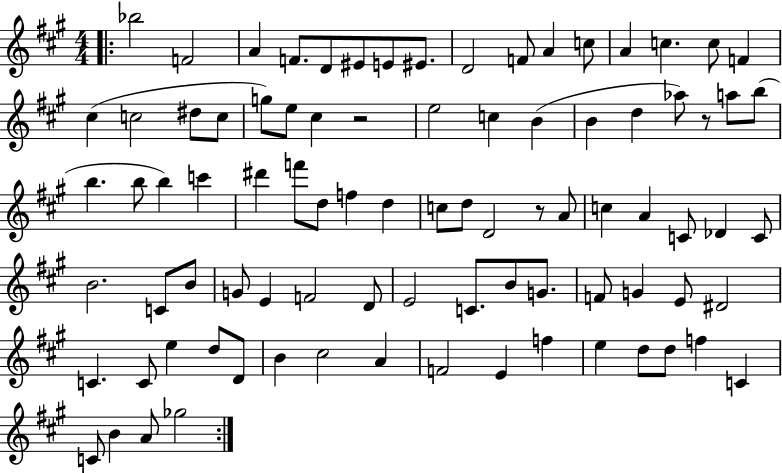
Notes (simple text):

Bb5/h F4/h A4/q F4/e. D4/e E#4/e E4/e E#4/e. D4/h F4/e A4/q C5/e A4/q C5/q. C5/e F4/q C#5/q C5/h D#5/e C5/e G5/e E5/e C#5/q R/h E5/h C5/q B4/q B4/q D5/q Ab5/e R/e A5/e B5/e B5/q. B5/e B5/q C6/q D#6/q F6/e D5/e F5/q D5/q C5/e D5/e D4/h R/e A4/e C5/q A4/q C4/e Db4/q C4/e B4/h. C4/e B4/e G4/e E4/q F4/h D4/e E4/h C4/e. B4/e G4/e. F4/e G4/q E4/e D#4/h C4/q. C4/e E5/q D5/e D4/e B4/q C#5/h A4/q F4/h E4/q F5/q E5/q D5/e D5/e F5/q C4/q C4/e B4/q A4/e Gb5/h